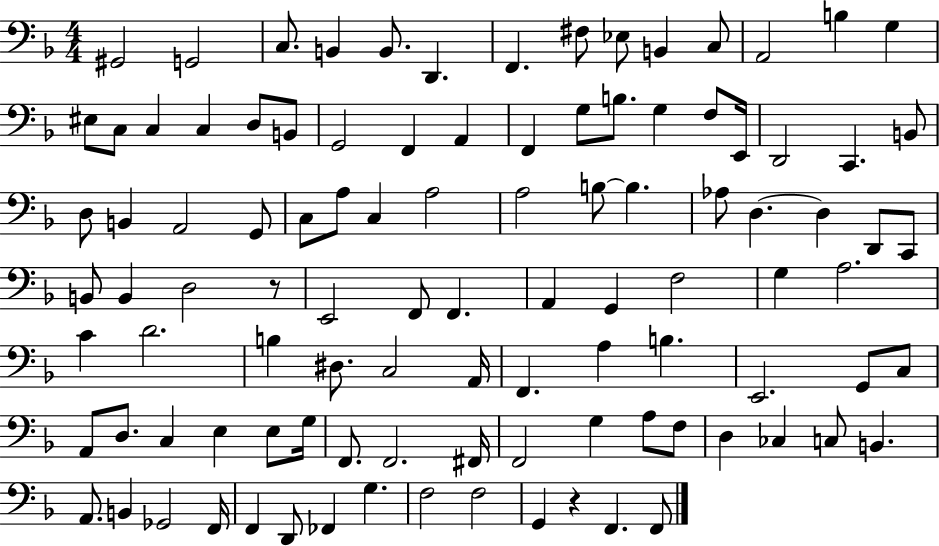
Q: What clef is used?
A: bass